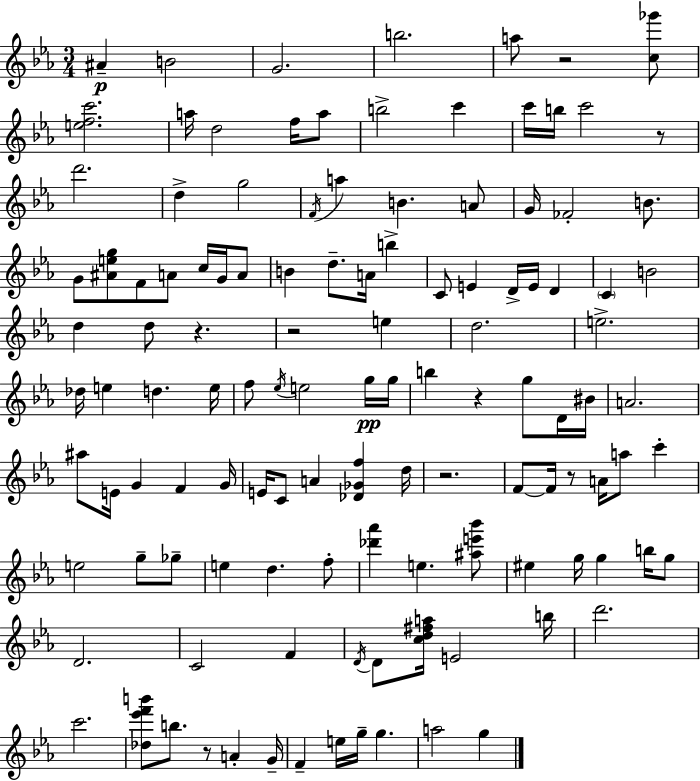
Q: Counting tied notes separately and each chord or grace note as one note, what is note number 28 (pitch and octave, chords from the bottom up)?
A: [A#4,E5,G5]